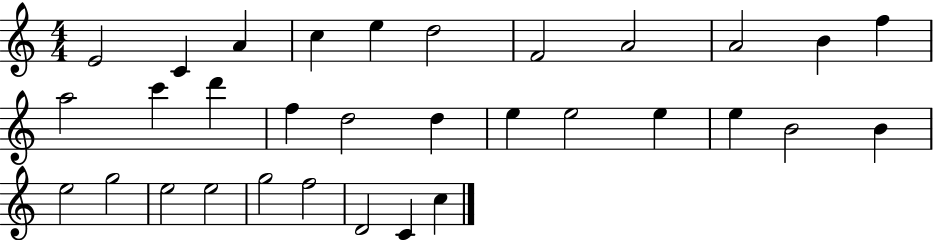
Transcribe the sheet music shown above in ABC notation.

X:1
T:
M:4/4
L:1/8
K:C
E4 C2 A2 | c2 e2 d4 | F4 A4 | A4 B2 f2 |
a4 c'2 d'2 | f2 d4 d2 | e2 e4 e2 | e2 B4 B2 |
e4 g4 | e4 e4 | g4 f4 | D4 C2 c2 |]